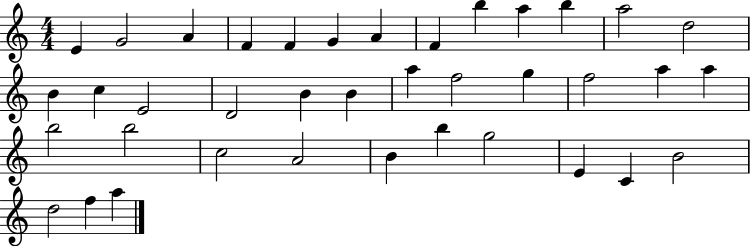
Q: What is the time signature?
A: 4/4